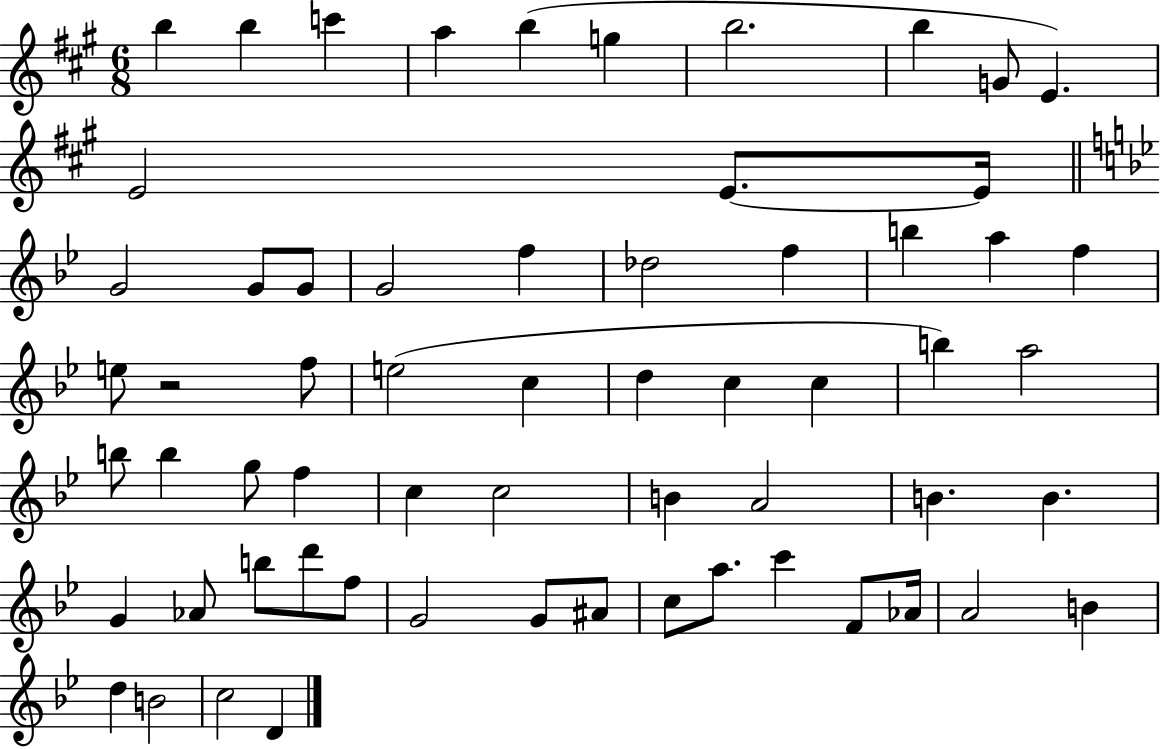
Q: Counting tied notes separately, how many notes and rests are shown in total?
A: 62